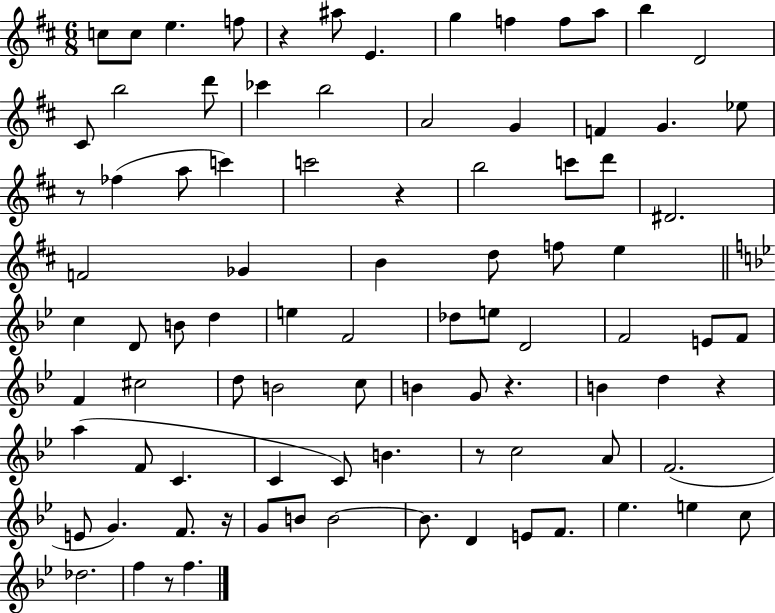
{
  \clef treble
  \numericTimeSignature
  \time 6/8
  \key d \major
  c''8 c''8 e''4. f''8 | r4 ais''8 e'4. | g''4 f''4 f''8 a''8 | b''4 d'2 | \break cis'8 b''2 d'''8 | ces'''4 b''2 | a'2 g'4 | f'4 g'4. ees''8 | \break r8 fes''4( a''8 c'''4) | c'''2 r4 | b''2 c'''8 d'''8 | dis'2. | \break f'2 ges'4 | b'4 d''8 f''8 e''4 | \bar "||" \break \key g \minor c''4 d'8 b'8 d''4 | e''4 f'2 | des''8 e''8 d'2 | f'2 e'8 f'8 | \break f'4 cis''2 | d''8 b'2 c''8 | b'4 g'8 r4. | b'4 d''4 r4 | \break a''4( f'8 c'4. | c'4 c'8) b'4. | r8 c''2 a'8 | f'2.( | \break e'8 g'4.) f'8. r16 | g'8 b'8 b'2~ | b'8. d'4 e'8 f'8. | ees''4. e''4 c''8 | \break des''2. | f''4 r8 f''4. | \bar "|."
}